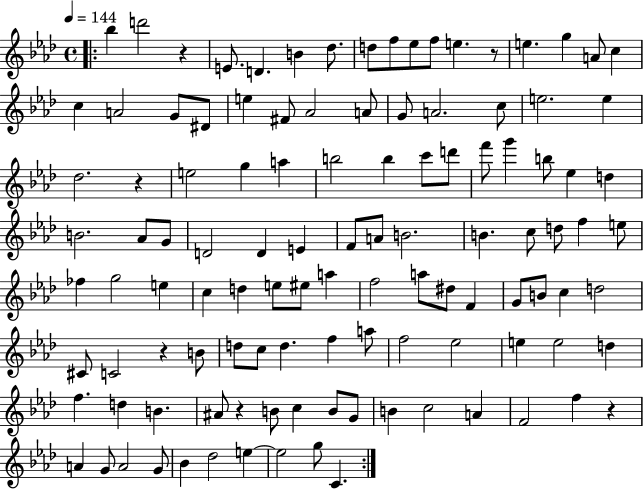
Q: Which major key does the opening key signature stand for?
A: Ab major